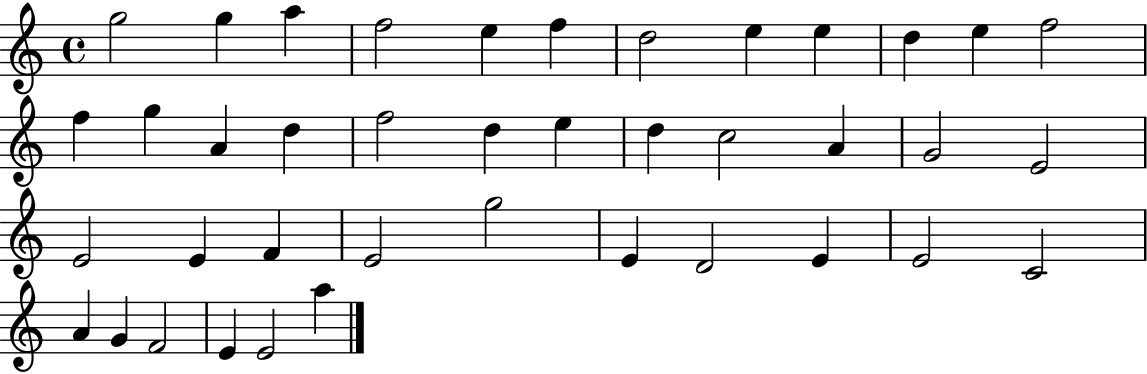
X:1
T:
M:C
L:1/8
K:C
g4 g2 a2 | f4 e2 f2 | d4 e2 e2 | d2 e2 f4 |
f2 g2 A2 d2 | f4 d2 e2 | d2 c4 A2 | G4 E4 |
E4 E2 F2 | E4 g4 | E2 D4 E2 | E4 C4 |
A2 G2 F4 | E2 E4 a2 |]